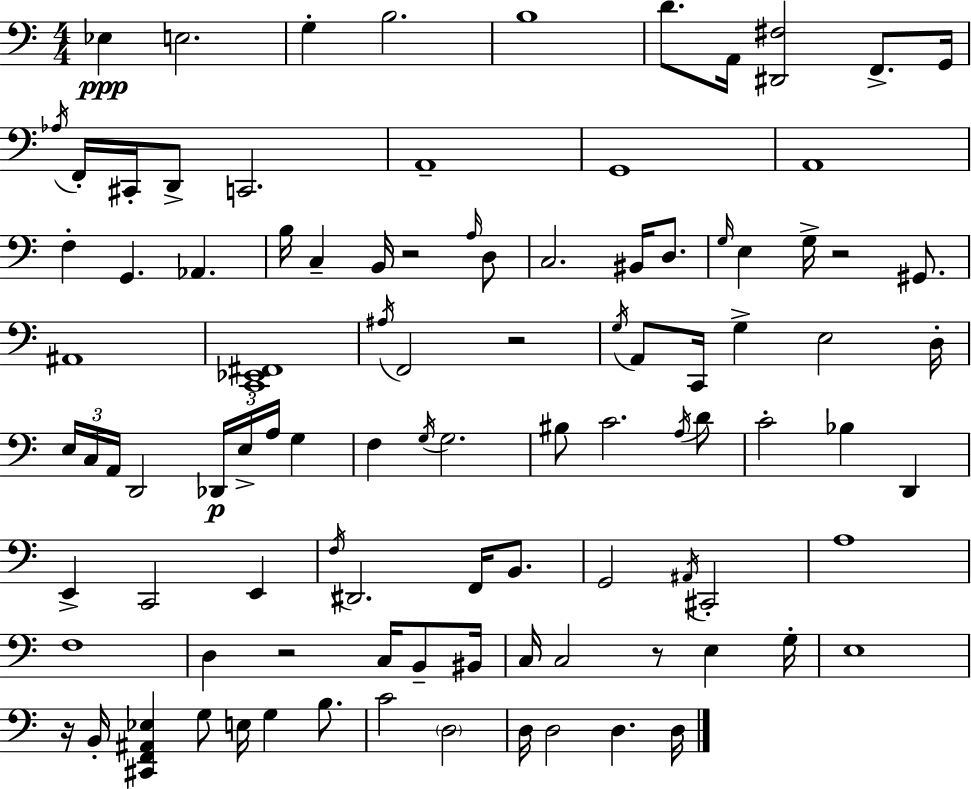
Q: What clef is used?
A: bass